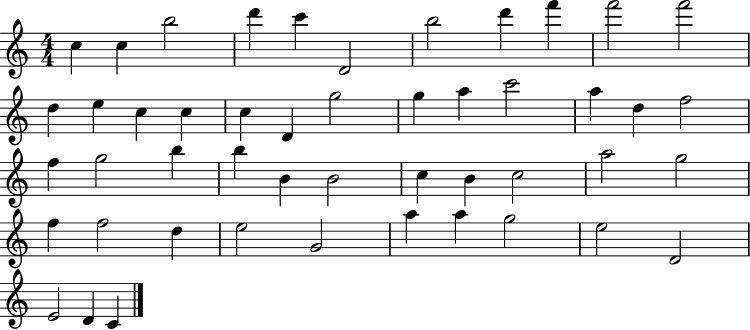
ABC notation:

X:1
T:
M:4/4
L:1/8
K:C
c2 c2 b4 | d'2 c'2 D4 | b4 d'2 f'2 | f'4 f'4 |
d2 e2 c2 c2 | c2 D2 g4 | g2 a2 c'4 | a2 d2 f4 |
f2 g4 b2 | b2 B2 B4 | c2 B2 c4 | a4 g4 |
f2 f4 d2 | e4 G4 | a2 a2 g4 | e4 D4 |
E4 D2 C2 |]